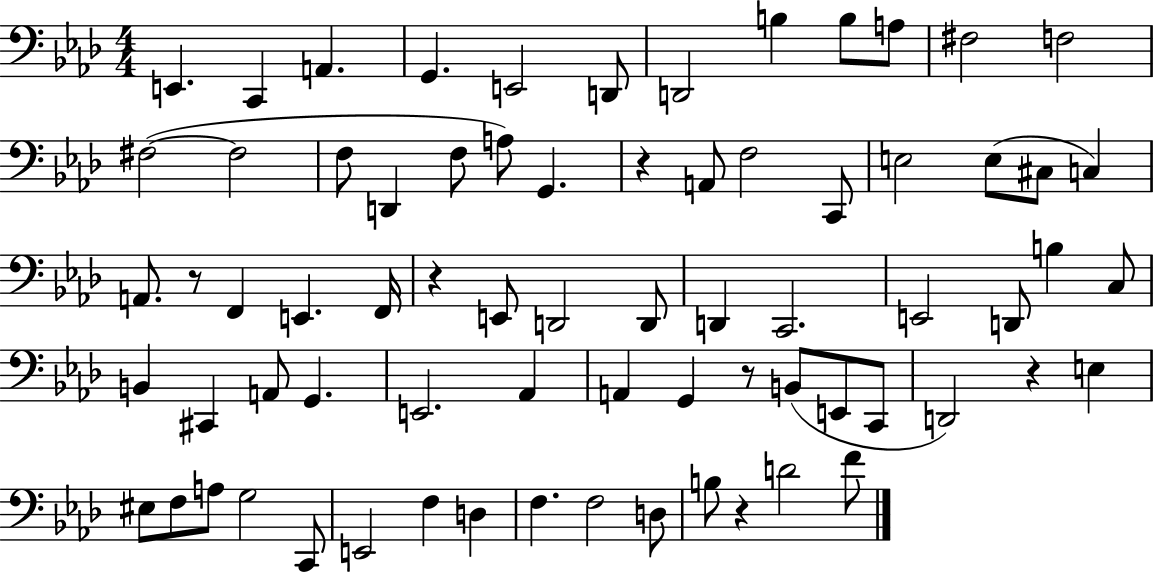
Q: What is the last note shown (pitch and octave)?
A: F4